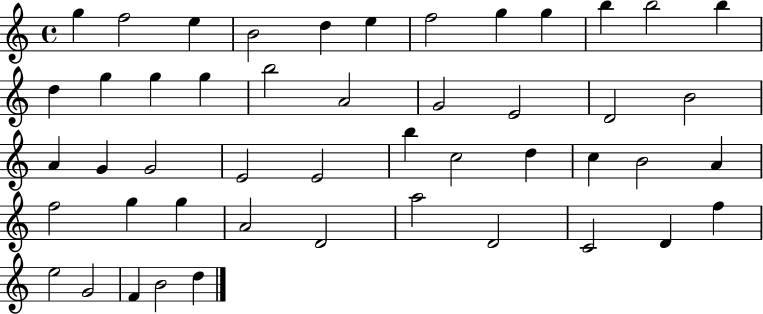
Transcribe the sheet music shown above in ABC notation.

X:1
T:
M:C
L:1/8
K:C
g2 f4 e2 | B4 d2 e2 | f4 g2 g2 | b2 b4 b2 |
d2 g2 g2 g2 | b4 A4 | G4 E4 | D4 B4 |
A2 G2 G4 | E4 E4 | b2 c4 d2 | c2 B4 A2 |
f4 g2 g2 | A4 D4 | a4 D4 | C4 D2 f2 |
e4 G4 | F2 B4 d2 |]